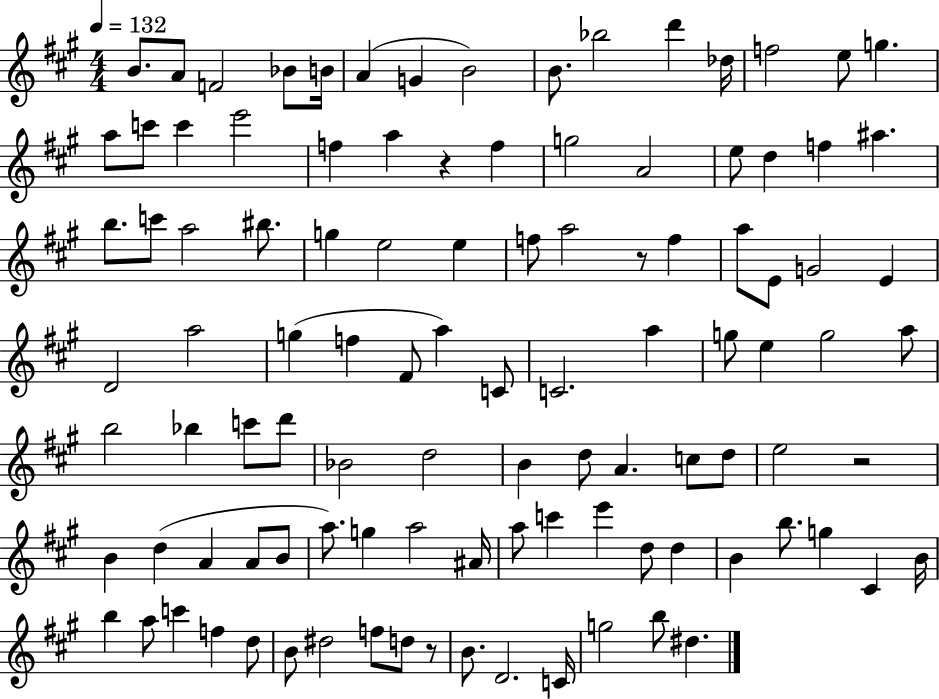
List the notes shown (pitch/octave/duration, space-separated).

B4/e. A4/e F4/h Bb4/e B4/s A4/q G4/q B4/h B4/e. Bb5/h D6/q Db5/s F5/h E5/e G5/q. A5/e C6/e C6/q E6/h F5/q A5/q R/q F5/q G5/h A4/h E5/e D5/q F5/q A#5/q. B5/e. C6/e A5/h B#5/e. G5/q E5/h E5/q F5/e A5/h R/e F5/q A5/e E4/e G4/h E4/q D4/h A5/h G5/q F5/q F#4/e A5/q C4/e C4/h. A5/q G5/e E5/q G5/h A5/e B5/h Bb5/q C6/e D6/e Bb4/h D5/h B4/q D5/e A4/q. C5/e D5/e E5/h R/h B4/q D5/q A4/q A4/e B4/e A5/e. G5/q A5/h A#4/s A5/e C6/q E6/q D5/e D5/q B4/q B5/e. G5/q C#4/q B4/s B5/q A5/e C6/q F5/q D5/e B4/e D#5/h F5/e D5/e R/e B4/e. D4/h. C4/s G5/h B5/e D#5/q.